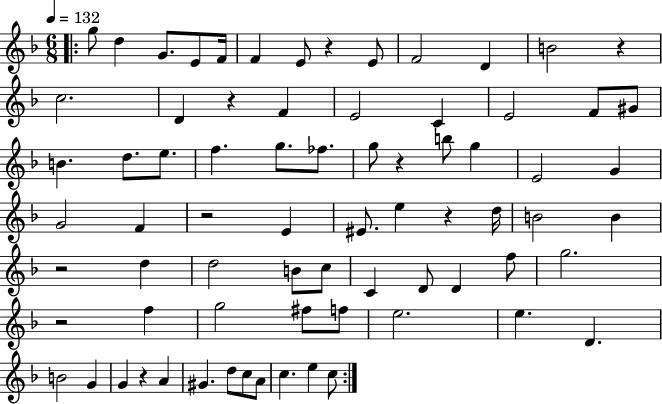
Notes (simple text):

G5/e D5/q G4/e. E4/e F4/s F4/q E4/e R/q E4/e F4/h D4/q B4/h R/q C5/h. D4/q R/q F4/q E4/h C4/q E4/h F4/e G#4/e B4/q. D5/e. E5/e. F5/q. G5/e. Fb5/e. G5/e R/q B5/e G5/q E4/h G4/q G4/h F4/q R/h E4/q E#4/e. E5/q R/q D5/s B4/h B4/q R/h D5/q D5/h B4/e C5/e C4/q D4/e D4/q F5/e G5/h. R/h F5/q G5/h F#5/e F5/e E5/h. E5/q. D4/q. B4/h G4/q G4/q R/q A4/q G#4/q. D5/e C5/e A4/e C5/q. E5/q C5/e